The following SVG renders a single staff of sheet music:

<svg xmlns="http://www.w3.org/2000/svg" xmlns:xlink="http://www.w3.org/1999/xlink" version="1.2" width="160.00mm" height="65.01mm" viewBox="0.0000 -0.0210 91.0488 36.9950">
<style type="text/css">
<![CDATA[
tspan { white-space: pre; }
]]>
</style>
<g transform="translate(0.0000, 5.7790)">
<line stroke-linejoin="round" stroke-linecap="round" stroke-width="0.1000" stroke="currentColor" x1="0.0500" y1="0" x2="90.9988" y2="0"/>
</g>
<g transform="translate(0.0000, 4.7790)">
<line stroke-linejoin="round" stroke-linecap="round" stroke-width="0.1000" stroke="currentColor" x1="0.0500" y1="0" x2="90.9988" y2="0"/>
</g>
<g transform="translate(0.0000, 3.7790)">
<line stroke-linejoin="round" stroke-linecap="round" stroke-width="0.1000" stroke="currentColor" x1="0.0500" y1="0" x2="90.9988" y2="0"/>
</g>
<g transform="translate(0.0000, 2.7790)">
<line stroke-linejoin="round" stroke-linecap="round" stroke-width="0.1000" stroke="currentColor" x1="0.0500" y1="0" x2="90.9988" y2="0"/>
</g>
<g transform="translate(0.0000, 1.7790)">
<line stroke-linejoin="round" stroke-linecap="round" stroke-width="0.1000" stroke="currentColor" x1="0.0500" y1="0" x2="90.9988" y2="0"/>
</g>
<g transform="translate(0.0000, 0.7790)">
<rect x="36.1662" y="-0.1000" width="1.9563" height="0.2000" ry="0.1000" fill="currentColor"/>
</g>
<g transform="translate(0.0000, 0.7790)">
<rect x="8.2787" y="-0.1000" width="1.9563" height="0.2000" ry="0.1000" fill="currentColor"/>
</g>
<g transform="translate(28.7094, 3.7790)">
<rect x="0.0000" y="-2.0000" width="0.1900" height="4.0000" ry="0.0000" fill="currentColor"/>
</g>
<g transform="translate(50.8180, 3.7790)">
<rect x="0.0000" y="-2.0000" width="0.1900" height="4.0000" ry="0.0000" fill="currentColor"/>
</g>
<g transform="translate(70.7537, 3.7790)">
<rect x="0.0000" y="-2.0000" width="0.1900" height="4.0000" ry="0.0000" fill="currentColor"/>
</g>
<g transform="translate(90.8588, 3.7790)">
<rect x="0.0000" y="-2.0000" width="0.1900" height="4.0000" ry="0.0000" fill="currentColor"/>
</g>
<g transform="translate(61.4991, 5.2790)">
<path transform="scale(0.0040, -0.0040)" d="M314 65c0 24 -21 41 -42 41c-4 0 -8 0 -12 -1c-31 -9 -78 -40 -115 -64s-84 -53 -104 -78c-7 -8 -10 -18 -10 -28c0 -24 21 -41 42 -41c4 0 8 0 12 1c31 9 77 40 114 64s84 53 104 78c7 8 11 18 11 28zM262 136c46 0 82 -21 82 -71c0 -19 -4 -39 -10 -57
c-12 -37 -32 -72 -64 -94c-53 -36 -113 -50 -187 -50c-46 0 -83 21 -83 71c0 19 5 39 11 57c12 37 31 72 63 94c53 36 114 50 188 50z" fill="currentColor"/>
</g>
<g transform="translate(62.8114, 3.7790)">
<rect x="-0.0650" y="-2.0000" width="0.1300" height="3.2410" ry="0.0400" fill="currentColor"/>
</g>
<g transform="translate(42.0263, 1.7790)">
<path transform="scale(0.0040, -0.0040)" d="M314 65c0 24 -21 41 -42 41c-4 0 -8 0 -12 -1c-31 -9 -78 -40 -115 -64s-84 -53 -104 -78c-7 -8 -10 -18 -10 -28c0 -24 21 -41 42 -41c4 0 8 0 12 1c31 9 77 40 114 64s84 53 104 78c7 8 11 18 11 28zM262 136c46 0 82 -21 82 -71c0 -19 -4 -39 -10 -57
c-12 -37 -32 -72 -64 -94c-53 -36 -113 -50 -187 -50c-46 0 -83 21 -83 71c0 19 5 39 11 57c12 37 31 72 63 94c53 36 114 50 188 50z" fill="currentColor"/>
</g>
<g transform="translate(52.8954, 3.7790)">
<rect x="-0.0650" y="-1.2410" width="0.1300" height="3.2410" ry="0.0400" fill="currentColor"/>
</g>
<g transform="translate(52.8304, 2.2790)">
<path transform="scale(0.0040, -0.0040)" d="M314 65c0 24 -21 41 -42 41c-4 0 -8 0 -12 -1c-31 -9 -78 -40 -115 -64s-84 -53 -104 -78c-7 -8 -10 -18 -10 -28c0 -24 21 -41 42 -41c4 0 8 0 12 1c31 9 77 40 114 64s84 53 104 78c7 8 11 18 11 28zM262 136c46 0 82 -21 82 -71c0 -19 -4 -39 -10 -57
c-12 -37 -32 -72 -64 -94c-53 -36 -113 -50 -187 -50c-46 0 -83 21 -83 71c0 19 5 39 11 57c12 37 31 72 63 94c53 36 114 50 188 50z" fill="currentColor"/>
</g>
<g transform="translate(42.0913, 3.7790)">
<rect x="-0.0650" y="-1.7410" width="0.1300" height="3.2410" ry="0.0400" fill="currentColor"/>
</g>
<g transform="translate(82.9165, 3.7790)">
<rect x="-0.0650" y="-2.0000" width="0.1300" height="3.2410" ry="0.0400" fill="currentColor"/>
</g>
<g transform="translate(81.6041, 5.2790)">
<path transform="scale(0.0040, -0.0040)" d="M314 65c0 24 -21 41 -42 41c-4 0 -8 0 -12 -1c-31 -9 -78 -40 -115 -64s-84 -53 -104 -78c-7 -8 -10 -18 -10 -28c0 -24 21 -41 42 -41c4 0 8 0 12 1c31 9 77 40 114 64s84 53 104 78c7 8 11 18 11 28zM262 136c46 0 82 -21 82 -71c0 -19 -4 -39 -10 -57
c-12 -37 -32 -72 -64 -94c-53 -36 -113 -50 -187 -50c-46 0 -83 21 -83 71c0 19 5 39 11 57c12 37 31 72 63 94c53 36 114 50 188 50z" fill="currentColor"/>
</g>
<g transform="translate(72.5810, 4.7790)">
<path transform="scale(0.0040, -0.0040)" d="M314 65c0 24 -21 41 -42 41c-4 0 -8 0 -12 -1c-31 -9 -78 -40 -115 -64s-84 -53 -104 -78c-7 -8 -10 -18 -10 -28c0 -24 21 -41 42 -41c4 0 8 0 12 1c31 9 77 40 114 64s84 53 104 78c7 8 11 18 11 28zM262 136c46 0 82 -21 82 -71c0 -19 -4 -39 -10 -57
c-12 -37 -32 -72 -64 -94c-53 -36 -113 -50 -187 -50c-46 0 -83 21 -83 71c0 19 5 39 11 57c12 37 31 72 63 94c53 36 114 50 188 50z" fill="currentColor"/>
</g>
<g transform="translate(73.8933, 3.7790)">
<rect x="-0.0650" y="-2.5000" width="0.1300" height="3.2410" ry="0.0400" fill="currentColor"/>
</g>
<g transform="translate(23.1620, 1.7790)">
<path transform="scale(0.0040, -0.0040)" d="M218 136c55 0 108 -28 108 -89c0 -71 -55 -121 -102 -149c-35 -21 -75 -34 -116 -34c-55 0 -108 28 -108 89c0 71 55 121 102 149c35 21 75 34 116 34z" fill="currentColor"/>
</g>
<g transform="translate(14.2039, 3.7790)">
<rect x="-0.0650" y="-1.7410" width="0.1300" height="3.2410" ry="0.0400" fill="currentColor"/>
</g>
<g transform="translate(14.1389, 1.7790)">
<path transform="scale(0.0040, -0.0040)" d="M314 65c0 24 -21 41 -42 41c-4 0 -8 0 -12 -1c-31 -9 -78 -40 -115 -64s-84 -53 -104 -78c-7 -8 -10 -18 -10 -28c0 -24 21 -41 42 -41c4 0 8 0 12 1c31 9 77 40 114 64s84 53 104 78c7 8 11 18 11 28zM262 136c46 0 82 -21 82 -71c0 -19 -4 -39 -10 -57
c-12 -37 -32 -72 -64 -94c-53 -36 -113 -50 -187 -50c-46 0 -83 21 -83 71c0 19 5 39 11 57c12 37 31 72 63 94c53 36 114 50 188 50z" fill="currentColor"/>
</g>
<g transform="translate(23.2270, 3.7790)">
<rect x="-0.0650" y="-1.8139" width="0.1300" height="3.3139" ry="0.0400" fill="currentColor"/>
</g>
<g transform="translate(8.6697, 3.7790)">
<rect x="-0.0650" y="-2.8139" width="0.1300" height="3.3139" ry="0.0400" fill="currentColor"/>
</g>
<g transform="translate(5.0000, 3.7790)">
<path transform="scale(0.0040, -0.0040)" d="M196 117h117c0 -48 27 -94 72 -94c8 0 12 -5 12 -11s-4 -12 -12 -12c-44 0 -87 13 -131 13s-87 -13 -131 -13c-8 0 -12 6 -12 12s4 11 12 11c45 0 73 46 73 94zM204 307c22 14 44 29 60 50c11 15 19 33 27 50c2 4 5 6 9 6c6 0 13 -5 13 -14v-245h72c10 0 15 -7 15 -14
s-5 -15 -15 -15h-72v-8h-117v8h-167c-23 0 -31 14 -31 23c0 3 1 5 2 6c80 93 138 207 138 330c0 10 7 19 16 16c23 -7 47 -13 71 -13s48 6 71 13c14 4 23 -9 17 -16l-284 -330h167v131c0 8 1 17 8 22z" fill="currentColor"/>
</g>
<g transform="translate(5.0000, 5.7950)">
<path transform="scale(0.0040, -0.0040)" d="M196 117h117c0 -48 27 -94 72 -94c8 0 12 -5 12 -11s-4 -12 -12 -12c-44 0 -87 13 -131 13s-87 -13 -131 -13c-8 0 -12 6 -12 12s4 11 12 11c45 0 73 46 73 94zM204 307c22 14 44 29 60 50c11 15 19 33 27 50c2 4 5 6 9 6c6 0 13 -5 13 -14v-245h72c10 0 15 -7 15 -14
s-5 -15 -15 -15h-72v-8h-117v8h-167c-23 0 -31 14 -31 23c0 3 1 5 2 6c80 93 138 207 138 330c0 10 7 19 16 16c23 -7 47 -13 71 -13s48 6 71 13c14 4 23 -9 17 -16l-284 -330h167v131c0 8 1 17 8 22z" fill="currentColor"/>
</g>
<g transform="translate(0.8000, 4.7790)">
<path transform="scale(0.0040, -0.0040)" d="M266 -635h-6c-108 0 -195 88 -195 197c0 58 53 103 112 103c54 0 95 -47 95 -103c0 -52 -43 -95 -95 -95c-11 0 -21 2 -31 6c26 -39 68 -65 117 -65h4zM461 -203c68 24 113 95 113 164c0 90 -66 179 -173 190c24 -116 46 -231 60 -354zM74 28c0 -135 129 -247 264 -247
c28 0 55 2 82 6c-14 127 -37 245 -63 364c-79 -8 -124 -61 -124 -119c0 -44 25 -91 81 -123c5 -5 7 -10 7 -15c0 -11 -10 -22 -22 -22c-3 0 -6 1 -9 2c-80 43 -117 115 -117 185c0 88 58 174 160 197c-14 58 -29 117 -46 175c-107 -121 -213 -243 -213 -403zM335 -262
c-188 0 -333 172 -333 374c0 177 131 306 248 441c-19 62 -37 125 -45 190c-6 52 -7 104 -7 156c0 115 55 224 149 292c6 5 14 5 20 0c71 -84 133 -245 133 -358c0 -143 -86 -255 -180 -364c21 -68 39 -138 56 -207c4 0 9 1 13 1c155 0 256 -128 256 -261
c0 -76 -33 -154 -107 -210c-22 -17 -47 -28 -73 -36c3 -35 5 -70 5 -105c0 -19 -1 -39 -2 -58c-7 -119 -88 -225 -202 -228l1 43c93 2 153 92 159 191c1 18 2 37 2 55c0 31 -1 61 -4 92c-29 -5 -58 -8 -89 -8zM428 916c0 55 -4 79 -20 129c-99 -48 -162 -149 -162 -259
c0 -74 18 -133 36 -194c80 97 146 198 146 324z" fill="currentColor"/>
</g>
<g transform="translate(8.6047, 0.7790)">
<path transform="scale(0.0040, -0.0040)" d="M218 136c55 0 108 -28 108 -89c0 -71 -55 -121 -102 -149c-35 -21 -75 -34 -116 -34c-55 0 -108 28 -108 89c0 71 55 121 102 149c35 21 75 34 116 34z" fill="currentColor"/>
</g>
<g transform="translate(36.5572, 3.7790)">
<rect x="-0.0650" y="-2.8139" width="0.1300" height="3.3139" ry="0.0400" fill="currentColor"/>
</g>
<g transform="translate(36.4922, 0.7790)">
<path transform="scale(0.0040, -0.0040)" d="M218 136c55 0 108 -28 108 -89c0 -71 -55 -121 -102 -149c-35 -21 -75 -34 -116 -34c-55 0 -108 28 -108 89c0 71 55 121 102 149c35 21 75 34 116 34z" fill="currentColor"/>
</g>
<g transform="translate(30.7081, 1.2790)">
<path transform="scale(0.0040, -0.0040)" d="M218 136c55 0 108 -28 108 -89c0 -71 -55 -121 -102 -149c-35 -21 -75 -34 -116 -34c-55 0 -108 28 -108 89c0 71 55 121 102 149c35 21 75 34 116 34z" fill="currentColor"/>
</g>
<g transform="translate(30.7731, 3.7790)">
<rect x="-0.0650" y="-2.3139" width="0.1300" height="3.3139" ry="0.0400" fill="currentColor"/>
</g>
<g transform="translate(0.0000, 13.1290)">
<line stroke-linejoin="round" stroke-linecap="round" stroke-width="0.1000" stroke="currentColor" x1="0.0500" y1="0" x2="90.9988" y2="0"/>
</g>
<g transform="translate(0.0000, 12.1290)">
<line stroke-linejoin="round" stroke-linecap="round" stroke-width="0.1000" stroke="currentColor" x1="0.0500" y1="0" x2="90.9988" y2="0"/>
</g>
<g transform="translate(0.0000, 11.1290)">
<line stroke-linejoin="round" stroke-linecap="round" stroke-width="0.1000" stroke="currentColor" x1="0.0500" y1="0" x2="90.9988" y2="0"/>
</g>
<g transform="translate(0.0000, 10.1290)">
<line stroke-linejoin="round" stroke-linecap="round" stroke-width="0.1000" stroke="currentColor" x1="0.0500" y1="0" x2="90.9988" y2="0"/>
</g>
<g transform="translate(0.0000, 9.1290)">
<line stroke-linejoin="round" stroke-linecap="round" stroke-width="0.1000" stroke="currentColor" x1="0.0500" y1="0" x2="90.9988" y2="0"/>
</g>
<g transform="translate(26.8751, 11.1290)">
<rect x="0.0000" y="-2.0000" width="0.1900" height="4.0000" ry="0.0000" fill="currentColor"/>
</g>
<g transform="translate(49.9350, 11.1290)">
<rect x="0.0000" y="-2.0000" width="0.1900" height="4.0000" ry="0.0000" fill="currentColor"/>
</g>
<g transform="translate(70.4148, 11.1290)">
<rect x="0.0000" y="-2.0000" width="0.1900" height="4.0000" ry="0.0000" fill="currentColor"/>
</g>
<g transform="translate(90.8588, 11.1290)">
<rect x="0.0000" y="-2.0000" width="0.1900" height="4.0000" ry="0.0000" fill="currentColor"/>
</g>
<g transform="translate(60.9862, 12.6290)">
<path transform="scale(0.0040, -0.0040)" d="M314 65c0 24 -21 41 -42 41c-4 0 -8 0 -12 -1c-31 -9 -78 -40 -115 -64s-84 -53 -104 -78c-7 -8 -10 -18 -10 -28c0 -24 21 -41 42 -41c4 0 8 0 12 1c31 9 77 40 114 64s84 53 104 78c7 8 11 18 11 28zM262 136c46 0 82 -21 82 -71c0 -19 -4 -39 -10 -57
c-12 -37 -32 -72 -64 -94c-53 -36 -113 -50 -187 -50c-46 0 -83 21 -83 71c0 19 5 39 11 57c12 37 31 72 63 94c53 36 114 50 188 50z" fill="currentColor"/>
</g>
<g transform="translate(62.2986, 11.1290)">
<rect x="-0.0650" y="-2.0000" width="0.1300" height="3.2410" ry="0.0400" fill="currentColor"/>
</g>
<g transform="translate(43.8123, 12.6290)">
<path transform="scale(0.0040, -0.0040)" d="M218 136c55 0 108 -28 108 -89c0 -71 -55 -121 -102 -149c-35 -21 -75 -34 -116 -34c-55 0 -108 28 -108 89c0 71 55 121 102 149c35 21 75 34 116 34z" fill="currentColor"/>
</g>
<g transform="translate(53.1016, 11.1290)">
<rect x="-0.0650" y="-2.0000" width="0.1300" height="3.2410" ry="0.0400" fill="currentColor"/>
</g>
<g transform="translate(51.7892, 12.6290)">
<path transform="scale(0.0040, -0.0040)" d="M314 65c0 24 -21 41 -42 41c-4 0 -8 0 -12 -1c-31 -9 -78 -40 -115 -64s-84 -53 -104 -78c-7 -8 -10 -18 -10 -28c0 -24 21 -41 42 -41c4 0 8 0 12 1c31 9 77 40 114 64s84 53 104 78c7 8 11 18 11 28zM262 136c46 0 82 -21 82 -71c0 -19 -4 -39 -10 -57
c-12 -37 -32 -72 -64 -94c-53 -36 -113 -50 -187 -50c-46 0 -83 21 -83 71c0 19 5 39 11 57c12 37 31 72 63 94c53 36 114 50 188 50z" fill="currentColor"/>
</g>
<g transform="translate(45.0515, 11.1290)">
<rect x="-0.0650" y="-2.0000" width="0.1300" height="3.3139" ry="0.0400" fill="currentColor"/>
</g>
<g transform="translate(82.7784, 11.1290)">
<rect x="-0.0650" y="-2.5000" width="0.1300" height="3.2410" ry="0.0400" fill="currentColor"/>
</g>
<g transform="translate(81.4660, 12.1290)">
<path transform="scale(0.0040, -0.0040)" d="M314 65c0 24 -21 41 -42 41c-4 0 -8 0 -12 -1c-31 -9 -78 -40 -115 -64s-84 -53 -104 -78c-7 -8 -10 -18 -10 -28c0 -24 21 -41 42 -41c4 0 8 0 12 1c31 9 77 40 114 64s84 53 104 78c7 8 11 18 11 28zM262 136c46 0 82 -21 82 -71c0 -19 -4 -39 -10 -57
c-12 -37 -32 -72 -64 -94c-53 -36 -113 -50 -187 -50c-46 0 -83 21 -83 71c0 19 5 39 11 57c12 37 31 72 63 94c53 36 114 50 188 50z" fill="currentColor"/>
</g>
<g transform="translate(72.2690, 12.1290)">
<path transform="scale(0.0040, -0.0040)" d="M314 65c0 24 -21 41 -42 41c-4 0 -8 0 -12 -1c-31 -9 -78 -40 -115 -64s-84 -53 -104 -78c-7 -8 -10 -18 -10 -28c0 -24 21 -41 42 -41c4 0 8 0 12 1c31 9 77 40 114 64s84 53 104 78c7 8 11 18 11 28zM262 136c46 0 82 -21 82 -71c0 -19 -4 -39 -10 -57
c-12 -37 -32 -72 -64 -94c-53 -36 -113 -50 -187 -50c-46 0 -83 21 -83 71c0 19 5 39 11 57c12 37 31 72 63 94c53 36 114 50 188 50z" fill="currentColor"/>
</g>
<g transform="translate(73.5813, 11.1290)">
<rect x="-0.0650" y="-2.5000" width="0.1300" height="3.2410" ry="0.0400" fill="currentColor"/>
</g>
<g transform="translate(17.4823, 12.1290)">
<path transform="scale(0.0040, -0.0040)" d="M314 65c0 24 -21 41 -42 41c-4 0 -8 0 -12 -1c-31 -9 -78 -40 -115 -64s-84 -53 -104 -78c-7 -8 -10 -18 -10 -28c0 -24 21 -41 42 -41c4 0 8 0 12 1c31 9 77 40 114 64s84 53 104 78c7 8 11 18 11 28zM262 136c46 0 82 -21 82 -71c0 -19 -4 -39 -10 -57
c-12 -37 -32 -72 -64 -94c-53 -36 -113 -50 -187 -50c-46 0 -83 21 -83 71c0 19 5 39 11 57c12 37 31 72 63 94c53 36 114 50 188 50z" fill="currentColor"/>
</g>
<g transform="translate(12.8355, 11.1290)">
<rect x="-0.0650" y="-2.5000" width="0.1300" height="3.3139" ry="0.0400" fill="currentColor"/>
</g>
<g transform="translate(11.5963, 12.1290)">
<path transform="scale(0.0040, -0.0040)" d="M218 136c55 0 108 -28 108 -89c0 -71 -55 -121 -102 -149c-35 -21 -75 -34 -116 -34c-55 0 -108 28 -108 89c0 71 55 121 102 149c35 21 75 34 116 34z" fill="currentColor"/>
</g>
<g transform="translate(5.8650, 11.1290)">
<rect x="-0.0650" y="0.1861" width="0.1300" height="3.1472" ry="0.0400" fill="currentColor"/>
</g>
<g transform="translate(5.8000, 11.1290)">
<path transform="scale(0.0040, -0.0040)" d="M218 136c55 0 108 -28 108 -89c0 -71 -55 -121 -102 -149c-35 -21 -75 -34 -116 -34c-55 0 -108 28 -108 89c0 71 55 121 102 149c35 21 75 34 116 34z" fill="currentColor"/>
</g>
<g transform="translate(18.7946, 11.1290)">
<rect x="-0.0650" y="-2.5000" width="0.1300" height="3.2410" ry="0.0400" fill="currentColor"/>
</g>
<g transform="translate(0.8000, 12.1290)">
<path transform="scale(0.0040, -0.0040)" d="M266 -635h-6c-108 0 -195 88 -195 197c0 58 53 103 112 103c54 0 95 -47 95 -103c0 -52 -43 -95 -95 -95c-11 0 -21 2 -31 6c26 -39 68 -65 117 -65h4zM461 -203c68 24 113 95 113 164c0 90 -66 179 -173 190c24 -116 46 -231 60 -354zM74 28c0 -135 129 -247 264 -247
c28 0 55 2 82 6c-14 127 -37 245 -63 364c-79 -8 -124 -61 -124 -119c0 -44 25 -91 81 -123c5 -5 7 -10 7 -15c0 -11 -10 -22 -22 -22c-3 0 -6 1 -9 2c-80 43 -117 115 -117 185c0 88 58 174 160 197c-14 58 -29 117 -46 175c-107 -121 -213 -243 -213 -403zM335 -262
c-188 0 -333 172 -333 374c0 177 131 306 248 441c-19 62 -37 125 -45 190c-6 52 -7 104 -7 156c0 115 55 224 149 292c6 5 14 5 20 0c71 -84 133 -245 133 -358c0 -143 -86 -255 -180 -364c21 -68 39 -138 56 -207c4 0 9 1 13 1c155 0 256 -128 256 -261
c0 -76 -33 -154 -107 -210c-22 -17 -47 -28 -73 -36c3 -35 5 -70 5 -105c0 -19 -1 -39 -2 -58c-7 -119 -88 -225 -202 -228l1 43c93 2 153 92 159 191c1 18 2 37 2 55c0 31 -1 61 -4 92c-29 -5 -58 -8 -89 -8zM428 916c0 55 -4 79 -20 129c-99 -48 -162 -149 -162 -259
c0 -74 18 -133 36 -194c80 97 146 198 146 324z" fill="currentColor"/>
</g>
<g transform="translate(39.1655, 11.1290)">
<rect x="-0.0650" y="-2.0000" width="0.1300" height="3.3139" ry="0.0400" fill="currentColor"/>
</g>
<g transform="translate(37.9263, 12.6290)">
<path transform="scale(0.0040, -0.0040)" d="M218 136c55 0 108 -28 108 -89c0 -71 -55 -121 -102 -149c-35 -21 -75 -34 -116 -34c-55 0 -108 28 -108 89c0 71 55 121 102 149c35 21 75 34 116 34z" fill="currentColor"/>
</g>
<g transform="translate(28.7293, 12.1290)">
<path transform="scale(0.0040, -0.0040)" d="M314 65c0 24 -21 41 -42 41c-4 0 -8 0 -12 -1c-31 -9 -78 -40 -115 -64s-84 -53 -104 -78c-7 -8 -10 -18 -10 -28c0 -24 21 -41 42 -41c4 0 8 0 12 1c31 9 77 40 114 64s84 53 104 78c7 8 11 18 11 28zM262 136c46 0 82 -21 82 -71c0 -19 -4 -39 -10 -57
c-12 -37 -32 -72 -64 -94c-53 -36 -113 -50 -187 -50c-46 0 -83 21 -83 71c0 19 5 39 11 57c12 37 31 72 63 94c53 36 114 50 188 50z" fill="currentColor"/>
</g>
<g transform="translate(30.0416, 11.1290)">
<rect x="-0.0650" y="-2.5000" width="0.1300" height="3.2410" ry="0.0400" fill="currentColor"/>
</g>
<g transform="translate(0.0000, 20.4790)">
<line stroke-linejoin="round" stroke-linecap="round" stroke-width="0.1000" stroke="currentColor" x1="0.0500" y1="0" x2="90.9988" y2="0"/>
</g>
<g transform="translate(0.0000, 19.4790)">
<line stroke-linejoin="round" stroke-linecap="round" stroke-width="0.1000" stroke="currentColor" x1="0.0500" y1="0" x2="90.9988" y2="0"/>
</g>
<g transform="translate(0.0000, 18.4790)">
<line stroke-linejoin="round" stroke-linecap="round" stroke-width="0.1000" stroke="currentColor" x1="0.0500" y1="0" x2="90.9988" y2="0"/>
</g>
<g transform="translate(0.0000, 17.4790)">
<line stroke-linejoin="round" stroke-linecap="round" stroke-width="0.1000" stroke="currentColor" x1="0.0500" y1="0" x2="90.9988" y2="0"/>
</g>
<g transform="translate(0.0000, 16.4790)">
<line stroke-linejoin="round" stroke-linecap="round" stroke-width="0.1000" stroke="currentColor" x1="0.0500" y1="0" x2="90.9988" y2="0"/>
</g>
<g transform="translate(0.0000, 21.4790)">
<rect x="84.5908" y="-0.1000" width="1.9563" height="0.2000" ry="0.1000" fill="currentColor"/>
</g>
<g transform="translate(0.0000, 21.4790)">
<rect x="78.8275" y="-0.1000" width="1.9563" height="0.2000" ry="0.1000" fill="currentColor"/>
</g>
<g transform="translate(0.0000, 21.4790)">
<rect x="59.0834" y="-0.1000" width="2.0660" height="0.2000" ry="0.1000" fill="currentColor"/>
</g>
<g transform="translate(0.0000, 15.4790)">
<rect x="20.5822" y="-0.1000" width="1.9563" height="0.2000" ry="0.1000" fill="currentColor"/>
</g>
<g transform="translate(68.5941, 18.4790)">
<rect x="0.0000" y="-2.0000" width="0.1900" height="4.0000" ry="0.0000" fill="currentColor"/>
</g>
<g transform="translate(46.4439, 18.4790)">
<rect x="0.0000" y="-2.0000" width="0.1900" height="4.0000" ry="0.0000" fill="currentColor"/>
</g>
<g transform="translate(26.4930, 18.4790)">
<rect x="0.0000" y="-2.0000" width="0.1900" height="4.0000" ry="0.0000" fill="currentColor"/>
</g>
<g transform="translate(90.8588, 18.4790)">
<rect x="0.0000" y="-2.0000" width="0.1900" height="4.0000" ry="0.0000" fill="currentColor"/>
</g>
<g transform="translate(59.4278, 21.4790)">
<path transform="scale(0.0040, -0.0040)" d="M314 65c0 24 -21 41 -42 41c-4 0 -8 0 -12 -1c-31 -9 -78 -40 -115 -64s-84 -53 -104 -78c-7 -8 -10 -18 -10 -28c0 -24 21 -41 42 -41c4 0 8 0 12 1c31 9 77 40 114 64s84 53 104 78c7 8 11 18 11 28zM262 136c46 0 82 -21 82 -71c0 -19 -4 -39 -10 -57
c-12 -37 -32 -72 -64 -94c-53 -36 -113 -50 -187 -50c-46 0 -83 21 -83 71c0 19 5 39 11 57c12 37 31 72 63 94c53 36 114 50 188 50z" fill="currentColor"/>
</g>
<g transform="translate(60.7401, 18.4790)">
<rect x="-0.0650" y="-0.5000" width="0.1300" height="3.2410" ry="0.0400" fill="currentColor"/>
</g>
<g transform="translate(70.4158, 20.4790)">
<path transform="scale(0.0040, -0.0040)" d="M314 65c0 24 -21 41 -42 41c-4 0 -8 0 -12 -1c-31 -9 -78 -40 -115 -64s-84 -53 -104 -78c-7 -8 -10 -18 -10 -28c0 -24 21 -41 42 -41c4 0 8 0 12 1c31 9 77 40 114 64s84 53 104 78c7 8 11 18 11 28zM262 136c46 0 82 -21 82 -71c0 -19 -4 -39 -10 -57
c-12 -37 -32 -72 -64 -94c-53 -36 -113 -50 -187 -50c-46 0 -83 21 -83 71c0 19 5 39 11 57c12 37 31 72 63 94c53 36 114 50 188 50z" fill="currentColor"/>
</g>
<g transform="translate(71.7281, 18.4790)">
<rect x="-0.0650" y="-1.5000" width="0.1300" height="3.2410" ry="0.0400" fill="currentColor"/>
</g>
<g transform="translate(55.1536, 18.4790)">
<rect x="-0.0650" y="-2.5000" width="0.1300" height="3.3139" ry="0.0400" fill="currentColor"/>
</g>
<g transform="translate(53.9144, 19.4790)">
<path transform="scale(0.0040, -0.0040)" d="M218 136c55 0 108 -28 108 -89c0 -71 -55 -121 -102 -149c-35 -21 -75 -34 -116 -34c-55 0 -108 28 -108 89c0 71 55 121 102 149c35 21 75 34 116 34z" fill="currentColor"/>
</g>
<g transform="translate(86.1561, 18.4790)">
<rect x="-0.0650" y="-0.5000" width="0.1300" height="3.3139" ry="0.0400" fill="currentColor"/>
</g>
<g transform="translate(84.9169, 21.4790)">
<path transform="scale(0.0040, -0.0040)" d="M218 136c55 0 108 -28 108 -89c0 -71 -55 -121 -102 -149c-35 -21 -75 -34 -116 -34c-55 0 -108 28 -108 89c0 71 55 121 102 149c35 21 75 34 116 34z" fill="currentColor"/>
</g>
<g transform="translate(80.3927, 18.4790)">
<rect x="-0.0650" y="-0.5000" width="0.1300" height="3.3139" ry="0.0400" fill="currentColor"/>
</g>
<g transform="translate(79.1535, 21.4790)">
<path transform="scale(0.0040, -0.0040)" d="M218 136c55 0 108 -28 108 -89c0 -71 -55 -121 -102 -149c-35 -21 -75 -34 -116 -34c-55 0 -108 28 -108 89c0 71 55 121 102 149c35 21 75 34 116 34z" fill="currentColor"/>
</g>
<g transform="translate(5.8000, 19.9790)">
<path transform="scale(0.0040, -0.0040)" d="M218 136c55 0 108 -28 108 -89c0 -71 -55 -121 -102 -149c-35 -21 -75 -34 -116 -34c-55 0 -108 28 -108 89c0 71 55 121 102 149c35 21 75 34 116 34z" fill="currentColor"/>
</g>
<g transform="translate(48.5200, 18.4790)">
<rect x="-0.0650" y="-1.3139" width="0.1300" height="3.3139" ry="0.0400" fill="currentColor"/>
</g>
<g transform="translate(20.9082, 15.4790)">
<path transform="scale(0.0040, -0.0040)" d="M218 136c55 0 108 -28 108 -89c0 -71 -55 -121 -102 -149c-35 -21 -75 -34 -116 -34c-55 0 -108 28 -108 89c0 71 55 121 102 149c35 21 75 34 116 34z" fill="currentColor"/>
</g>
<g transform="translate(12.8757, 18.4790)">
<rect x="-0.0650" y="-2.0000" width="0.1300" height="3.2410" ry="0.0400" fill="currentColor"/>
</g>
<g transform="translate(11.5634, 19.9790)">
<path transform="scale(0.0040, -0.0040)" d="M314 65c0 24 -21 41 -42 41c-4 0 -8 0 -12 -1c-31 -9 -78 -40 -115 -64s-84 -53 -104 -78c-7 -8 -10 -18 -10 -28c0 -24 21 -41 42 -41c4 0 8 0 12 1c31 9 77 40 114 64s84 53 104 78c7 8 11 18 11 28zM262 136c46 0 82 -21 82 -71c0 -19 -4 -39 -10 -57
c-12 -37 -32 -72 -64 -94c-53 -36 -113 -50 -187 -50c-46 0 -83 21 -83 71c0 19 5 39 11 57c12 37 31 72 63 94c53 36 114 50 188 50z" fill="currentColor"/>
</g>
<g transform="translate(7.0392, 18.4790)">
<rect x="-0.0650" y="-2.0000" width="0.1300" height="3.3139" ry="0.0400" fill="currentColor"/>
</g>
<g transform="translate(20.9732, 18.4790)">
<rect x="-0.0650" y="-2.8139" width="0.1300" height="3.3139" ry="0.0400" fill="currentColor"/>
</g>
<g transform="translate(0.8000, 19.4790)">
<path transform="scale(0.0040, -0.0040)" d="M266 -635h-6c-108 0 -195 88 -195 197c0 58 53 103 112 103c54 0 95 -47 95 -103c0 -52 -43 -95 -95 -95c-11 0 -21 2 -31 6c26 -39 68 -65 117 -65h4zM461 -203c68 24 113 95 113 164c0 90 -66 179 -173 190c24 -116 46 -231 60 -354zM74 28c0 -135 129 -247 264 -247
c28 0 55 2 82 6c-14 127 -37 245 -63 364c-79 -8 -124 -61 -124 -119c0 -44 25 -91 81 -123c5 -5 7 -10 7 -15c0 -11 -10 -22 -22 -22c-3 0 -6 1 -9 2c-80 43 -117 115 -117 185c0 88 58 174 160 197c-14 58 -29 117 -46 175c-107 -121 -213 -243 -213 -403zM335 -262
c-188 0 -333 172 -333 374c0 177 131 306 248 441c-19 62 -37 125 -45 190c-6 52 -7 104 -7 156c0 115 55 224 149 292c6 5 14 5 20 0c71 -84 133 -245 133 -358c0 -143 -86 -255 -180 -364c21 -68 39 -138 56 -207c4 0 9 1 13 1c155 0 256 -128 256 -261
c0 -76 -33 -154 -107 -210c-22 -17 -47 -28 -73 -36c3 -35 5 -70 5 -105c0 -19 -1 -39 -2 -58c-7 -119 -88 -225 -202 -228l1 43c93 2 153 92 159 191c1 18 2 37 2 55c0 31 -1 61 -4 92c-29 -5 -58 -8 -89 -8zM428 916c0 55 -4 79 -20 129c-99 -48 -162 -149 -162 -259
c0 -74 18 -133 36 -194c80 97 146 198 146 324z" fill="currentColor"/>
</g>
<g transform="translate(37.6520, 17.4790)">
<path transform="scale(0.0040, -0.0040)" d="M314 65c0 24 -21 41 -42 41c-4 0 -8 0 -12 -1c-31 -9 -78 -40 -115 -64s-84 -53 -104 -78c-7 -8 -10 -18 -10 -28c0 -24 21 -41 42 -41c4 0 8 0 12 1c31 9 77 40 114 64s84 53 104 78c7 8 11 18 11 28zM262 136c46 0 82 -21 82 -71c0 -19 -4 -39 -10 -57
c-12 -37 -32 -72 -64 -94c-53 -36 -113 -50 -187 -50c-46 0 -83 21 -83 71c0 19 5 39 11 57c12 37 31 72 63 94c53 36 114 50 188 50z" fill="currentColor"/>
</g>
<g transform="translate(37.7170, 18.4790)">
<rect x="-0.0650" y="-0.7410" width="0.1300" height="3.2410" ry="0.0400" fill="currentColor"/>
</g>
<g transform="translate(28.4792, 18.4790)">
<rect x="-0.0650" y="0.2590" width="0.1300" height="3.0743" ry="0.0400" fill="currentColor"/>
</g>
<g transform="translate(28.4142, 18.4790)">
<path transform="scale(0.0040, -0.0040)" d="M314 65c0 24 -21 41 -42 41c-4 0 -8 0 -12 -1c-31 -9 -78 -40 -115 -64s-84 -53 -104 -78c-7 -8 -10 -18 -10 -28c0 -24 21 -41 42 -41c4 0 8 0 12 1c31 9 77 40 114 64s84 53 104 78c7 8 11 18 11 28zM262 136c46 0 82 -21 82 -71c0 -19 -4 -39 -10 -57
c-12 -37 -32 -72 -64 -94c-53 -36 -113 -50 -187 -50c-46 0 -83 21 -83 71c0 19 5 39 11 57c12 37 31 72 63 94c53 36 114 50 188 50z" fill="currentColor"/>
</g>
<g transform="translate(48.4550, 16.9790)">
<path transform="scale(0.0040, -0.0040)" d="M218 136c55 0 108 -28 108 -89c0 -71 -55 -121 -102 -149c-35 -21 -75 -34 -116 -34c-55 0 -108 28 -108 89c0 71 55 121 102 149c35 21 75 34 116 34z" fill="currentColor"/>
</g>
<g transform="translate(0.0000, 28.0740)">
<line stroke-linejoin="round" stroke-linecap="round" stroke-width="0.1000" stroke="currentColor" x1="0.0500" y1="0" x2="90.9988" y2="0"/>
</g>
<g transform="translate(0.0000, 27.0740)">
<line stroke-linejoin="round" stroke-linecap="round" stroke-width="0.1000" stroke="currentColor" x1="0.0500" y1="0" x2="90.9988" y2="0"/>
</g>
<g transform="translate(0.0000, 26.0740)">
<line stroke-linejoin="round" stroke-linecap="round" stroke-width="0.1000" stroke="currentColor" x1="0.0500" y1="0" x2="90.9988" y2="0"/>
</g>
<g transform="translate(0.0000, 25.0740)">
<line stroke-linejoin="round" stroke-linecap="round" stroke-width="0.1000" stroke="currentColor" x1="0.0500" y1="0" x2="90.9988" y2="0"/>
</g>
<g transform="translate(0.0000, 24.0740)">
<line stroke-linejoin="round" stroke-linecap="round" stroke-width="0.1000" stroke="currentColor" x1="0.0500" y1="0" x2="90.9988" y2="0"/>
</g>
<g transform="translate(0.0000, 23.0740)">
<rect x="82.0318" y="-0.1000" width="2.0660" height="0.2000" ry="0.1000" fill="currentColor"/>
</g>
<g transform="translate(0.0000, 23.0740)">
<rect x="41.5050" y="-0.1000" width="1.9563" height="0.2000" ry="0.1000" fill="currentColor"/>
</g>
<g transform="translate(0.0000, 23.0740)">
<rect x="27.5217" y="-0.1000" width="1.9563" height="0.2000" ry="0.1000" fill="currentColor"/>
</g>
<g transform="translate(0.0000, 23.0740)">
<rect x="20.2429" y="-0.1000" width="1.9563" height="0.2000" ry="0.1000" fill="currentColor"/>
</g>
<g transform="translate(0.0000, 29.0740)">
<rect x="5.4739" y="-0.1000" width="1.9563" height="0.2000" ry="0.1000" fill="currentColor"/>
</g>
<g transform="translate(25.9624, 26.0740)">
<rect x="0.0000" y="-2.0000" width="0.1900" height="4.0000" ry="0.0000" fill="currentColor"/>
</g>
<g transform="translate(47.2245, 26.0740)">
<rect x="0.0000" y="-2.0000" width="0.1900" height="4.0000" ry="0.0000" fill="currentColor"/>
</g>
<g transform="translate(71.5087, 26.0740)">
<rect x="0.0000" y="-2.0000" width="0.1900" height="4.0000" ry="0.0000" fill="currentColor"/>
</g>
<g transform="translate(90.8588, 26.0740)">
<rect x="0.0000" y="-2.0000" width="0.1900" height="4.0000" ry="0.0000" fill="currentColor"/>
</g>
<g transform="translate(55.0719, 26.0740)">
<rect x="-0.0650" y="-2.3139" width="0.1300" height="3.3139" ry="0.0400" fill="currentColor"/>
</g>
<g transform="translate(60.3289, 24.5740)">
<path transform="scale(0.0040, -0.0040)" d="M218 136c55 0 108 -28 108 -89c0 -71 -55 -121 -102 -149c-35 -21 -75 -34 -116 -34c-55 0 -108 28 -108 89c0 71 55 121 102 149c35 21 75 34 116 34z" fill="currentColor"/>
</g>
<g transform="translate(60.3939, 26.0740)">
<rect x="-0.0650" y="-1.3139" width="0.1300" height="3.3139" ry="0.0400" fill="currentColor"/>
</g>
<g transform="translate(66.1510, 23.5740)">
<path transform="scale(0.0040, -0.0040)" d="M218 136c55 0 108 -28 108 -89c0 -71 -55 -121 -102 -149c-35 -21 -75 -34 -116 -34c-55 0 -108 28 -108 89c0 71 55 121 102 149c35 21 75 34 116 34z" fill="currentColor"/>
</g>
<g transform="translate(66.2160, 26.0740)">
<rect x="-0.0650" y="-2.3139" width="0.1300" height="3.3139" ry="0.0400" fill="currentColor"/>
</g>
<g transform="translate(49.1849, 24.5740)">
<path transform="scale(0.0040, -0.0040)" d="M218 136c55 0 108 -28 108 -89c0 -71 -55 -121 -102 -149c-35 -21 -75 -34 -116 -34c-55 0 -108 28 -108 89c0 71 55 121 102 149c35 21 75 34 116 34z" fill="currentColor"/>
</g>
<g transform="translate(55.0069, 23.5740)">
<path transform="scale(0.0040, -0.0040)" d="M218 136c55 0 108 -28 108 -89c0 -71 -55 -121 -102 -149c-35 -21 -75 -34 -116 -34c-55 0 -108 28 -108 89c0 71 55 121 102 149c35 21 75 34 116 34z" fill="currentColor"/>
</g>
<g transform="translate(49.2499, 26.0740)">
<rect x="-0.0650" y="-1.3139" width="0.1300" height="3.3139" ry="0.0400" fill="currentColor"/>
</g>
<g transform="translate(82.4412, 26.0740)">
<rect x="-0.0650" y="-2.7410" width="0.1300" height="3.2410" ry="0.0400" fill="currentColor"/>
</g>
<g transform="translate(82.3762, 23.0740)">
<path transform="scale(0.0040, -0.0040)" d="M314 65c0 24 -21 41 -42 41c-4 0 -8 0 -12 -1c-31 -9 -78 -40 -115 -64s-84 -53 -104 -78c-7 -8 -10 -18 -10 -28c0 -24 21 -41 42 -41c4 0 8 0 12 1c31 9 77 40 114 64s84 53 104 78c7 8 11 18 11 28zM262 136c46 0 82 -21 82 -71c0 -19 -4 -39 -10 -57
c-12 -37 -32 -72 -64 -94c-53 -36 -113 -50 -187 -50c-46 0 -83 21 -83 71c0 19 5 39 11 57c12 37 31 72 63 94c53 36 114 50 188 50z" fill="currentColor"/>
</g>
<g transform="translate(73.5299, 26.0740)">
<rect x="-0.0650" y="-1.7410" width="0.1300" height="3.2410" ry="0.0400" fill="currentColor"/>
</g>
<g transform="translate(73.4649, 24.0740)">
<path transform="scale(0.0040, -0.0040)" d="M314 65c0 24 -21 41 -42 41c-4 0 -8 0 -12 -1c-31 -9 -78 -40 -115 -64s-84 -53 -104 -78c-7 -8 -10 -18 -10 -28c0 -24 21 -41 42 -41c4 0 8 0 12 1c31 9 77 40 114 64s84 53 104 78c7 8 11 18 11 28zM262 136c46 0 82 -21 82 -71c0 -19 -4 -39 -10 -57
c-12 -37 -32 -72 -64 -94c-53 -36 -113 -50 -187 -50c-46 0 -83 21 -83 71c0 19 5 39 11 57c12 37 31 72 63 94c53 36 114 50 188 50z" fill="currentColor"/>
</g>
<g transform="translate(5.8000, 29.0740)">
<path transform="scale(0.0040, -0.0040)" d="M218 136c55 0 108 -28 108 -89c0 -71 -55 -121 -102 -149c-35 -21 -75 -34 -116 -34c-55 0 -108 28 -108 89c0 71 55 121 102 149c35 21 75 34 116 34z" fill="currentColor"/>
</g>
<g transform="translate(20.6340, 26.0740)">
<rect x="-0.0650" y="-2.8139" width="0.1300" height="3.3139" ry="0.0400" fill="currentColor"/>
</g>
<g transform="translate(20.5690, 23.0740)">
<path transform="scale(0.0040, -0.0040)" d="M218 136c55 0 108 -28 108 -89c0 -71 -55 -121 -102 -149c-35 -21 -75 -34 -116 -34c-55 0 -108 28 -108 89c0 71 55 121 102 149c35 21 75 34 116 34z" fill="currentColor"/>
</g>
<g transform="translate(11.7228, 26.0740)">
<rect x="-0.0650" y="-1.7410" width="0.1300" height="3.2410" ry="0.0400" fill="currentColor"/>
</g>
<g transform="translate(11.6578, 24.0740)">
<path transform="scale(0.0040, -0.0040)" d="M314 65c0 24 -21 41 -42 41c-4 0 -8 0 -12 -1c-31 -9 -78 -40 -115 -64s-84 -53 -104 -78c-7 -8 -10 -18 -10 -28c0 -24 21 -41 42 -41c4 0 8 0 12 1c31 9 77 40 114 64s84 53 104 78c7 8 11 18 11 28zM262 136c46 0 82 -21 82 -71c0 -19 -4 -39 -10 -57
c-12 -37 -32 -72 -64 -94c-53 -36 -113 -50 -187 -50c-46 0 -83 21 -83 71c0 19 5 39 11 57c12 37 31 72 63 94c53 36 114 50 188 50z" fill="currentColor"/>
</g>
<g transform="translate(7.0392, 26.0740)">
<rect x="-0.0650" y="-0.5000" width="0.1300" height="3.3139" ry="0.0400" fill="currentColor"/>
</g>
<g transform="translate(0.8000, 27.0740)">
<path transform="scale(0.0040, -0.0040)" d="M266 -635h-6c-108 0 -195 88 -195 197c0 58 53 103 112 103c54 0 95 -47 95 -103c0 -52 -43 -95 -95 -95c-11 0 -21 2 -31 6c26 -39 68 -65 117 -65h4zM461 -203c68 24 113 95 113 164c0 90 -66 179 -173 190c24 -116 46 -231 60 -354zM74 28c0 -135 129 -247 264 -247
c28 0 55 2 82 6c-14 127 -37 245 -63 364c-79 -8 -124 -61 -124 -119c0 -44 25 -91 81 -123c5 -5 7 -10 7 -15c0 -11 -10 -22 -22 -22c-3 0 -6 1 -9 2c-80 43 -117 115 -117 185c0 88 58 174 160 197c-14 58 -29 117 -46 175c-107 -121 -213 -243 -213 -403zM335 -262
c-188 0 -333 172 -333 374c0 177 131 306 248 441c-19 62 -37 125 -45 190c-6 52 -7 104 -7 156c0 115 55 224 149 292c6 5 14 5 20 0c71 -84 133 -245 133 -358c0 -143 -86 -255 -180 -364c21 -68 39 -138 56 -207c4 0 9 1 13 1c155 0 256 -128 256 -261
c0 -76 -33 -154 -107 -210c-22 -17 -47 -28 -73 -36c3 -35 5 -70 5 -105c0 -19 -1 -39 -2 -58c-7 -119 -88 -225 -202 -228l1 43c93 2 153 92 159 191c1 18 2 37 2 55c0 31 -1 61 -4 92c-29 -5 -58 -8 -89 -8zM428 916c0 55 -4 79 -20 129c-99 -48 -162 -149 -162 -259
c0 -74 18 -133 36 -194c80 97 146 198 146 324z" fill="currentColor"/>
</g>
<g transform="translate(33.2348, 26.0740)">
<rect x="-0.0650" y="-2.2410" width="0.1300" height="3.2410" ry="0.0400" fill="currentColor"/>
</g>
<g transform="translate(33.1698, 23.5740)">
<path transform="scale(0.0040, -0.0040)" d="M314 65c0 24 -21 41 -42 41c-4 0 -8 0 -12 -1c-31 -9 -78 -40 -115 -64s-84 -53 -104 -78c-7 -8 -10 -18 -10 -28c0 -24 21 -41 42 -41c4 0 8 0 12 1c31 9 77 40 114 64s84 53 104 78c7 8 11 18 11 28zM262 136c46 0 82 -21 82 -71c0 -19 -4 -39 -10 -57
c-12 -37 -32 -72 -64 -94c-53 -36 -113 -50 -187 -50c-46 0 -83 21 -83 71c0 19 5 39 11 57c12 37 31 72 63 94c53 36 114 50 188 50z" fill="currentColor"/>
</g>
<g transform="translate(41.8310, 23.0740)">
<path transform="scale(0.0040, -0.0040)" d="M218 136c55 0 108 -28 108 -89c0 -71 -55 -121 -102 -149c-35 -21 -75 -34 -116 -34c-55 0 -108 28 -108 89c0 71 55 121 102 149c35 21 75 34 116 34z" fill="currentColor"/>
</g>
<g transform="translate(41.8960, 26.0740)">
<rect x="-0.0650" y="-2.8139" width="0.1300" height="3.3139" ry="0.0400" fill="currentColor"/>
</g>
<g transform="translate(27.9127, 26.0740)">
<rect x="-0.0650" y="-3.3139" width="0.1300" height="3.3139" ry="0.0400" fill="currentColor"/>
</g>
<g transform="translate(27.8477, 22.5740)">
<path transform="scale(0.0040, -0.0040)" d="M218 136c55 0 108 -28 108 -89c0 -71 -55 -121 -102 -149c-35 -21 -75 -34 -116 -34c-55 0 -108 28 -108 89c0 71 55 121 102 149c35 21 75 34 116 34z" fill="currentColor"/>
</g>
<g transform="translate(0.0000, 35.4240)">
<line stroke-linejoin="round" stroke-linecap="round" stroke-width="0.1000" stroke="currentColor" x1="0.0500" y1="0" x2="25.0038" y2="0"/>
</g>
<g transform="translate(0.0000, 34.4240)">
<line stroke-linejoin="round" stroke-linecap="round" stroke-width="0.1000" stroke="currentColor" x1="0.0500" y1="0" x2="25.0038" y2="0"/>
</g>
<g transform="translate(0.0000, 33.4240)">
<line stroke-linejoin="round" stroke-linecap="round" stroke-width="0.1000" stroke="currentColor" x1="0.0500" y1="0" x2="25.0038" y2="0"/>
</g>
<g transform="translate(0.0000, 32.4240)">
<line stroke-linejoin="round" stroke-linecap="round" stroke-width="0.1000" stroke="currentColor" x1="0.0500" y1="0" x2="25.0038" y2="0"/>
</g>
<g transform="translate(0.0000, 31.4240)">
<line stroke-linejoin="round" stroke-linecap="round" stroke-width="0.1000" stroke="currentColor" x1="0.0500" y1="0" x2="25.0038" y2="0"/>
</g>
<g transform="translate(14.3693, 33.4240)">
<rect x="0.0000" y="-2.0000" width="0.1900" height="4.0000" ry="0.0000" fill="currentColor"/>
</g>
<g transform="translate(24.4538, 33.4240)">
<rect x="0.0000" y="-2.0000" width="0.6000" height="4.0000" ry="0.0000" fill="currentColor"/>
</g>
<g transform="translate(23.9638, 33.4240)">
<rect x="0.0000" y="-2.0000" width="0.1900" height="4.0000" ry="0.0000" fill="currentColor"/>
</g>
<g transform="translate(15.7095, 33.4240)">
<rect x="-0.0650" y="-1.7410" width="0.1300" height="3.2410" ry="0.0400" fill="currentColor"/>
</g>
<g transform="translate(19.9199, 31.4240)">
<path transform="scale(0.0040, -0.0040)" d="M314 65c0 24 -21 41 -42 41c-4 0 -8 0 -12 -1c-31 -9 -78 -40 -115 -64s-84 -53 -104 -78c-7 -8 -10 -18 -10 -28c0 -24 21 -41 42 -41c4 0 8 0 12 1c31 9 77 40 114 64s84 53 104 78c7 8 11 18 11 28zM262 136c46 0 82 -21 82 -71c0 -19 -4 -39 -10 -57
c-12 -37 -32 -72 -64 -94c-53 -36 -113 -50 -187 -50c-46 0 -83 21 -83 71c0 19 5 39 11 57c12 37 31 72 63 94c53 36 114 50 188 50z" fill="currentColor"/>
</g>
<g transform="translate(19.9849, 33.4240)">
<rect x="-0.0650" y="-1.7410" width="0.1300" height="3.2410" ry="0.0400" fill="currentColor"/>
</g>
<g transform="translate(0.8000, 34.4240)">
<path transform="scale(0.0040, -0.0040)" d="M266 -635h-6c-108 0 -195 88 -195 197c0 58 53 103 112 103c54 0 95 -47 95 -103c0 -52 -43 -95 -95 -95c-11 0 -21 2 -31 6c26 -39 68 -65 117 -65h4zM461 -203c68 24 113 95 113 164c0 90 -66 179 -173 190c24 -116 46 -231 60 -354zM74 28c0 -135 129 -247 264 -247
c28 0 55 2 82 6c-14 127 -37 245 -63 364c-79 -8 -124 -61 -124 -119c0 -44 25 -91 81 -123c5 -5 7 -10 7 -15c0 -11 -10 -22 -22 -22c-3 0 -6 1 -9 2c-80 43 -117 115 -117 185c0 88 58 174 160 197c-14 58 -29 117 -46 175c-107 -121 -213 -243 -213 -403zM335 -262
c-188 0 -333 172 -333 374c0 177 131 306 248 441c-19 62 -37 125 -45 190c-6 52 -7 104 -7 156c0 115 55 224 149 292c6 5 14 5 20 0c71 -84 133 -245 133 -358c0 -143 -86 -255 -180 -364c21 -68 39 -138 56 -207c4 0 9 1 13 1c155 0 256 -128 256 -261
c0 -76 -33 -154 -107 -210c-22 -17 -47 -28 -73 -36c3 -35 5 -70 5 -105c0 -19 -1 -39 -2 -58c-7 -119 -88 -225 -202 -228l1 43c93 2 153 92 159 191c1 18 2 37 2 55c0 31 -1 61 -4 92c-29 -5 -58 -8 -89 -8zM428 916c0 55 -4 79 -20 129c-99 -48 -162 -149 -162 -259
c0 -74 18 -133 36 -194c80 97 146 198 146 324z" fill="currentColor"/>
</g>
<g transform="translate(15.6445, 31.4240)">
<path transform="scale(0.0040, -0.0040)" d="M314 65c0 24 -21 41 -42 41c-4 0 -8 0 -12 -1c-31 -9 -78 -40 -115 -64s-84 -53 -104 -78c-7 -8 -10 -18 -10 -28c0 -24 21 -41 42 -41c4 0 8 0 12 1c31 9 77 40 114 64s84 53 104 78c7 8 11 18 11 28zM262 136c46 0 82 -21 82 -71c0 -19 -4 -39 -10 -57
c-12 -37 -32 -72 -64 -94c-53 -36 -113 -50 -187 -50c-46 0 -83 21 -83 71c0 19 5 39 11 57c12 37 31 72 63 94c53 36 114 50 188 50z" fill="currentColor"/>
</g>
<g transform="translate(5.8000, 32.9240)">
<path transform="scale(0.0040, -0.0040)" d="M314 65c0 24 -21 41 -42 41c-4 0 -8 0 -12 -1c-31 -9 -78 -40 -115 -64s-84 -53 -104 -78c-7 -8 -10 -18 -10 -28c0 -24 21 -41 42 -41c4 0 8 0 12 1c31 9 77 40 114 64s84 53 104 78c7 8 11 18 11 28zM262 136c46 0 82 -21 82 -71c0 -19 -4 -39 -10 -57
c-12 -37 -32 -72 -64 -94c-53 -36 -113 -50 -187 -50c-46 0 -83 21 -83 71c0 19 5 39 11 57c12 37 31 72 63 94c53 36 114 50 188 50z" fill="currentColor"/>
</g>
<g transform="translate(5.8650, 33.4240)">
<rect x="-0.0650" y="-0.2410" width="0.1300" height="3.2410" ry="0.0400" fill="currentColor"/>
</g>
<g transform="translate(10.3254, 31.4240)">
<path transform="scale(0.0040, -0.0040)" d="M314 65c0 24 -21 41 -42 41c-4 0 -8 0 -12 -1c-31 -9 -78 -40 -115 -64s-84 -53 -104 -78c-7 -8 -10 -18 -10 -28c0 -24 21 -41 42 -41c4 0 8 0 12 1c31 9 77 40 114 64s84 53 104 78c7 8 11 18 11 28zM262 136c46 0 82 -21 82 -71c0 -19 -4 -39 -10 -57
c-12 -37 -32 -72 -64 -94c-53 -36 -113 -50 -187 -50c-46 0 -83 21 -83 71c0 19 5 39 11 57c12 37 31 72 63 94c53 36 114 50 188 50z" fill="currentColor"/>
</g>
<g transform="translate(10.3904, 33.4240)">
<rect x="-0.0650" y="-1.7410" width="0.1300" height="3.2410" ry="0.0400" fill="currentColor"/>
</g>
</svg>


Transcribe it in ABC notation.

X:1
T:
M:4/4
L:1/8
K:C
a2 f4 f2 | g2 a2 f4 | e4 F4 | G4 F4 |
B2 G2 G4 | G4 F2 F2 | F4 F4 | G4 G4 |
F2 F4 a2 | B4 d4 | e2 G2 C4 | E4 C2 C2 |
C2 f4 a2 | b2 g4 a2 | e2 g2 e2 g2 | f4 a4 |
c4 f4 | f4 f4 |]